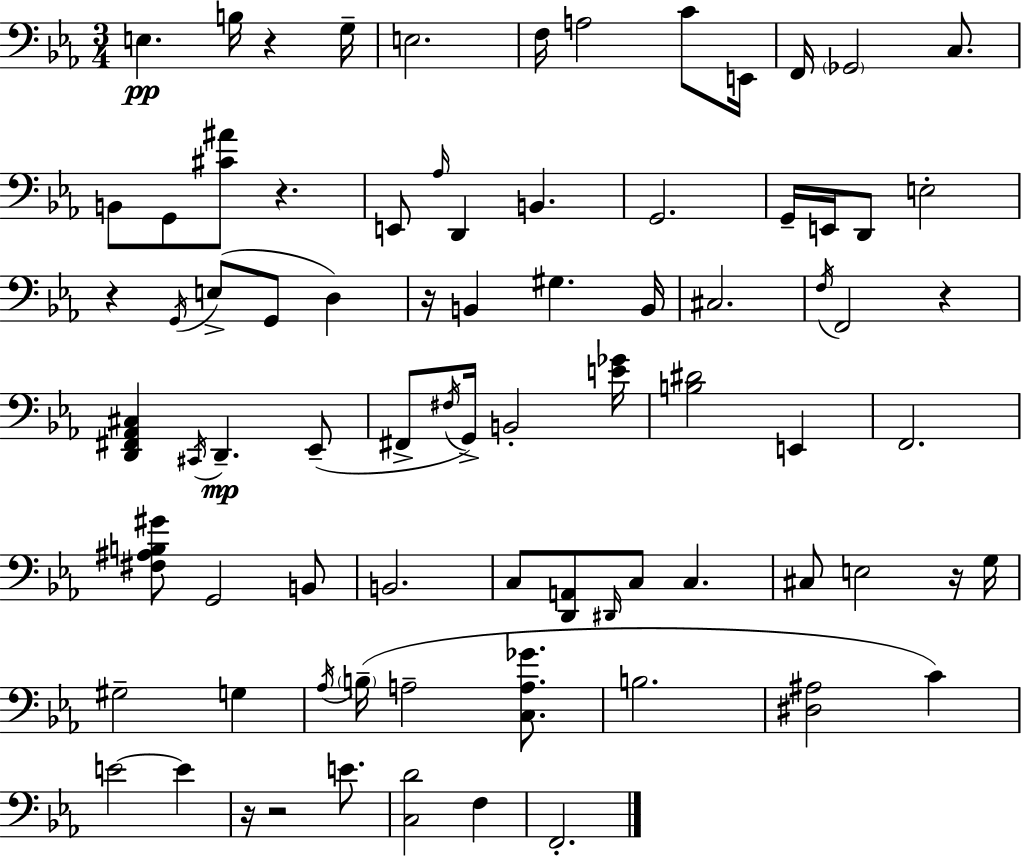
E3/q. B3/s R/q G3/s E3/h. F3/s A3/h C4/e E2/s F2/s Gb2/h C3/e. B2/e G2/e [C#4,A#4]/e R/q. E2/e {Ab3/s} D2/q B2/q. G2/h. G2/s E2/s D2/e E3/h R/q {G2/s} E3/e G2/e D3/q R/s B2/q G#3/q. B2/s C#3/h. {F3/s} F2/h R/q [D2,F#2,Ab2,C#3]/q {C#2/s} D2/q. Eb2/e F#2/e {F#3/s} G2/s B2/h [E4,Gb4]/s [B3,D#4]/h E2/q F2/h. [F#3,A#3,B3,G#4]/e G2/h B2/e B2/h. C3/e [D2,A2]/e {D#2/s} C3/e C3/q. C#3/e E3/h R/s G3/s G#3/h G3/q {Ab3/s} B3/s A3/h [C3,A3,Gb4]/e. B3/h. [D#3,A#3]/h C4/q E4/h E4/q R/s R/h E4/e. [C3,D4]/h F3/q F2/h.